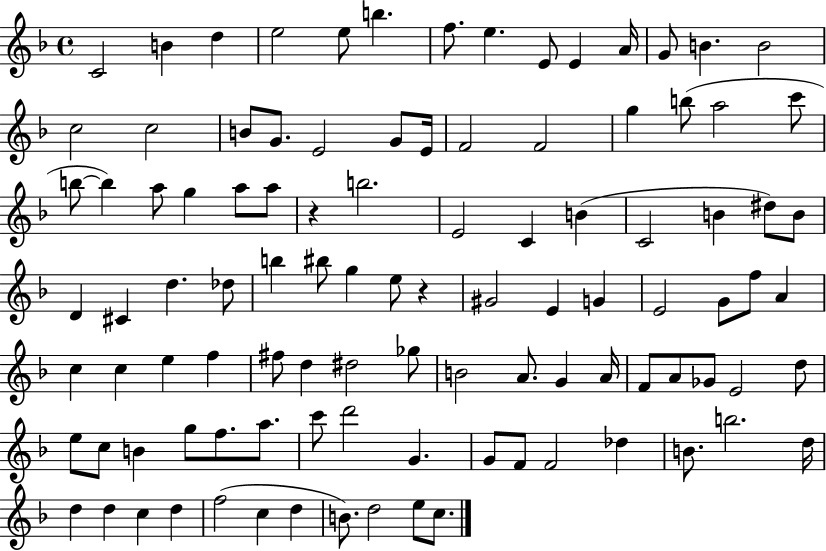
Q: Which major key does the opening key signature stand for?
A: F major